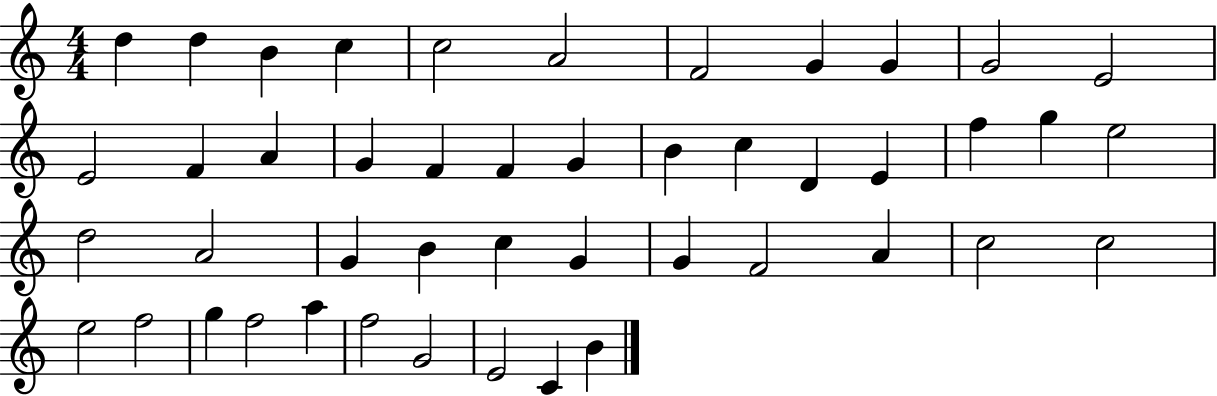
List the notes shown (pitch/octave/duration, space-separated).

D5/q D5/q B4/q C5/q C5/h A4/h F4/h G4/q G4/q G4/h E4/h E4/h F4/q A4/q G4/q F4/q F4/q G4/q B4/q C5/q D4/q E4/q F5/q G5/q E5/h D5/h A4/h G4/q B4/q C5/q G4/q G4/q F4/h A4/q C5/h C5/h E5/h F5/h G5/q F5/h A5/q F5/h G4/h E4/h C4/q B4/q